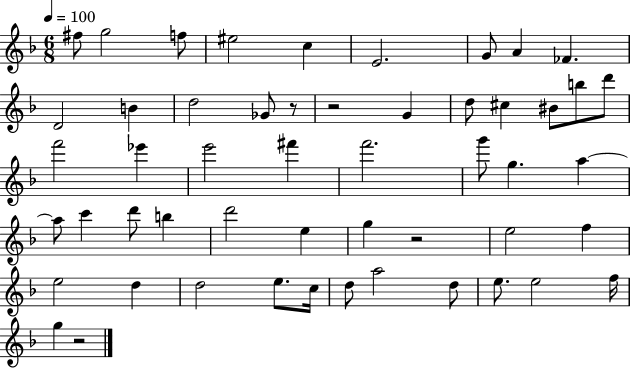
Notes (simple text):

F#5/e G5/h F5/e E#5/h C5/q E4/h. G4/e A4/q Fb4/q. D4/h B4/q D5/h Gb4/e R/e R/h G4/q D5/e C#5/q B#4/e B5/e D6/e F6/h Eb6/q E6/h F#6/q F6/h. G6/e G5/q. A5/q A5/e C6/q D6/e B5/q D6/h E5/q G5/q R/h E5/h F5/q E5/h D5/q D5/h E5/e. C5/s D5/e A5/h D5/e E5/e. E5/h F5/s G5/q R/h